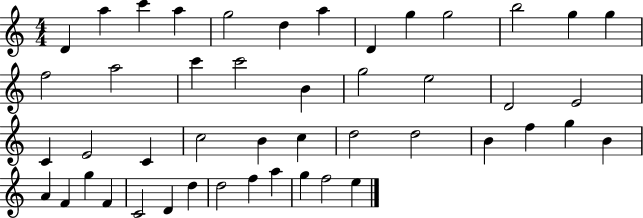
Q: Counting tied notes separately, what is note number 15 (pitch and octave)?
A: A5